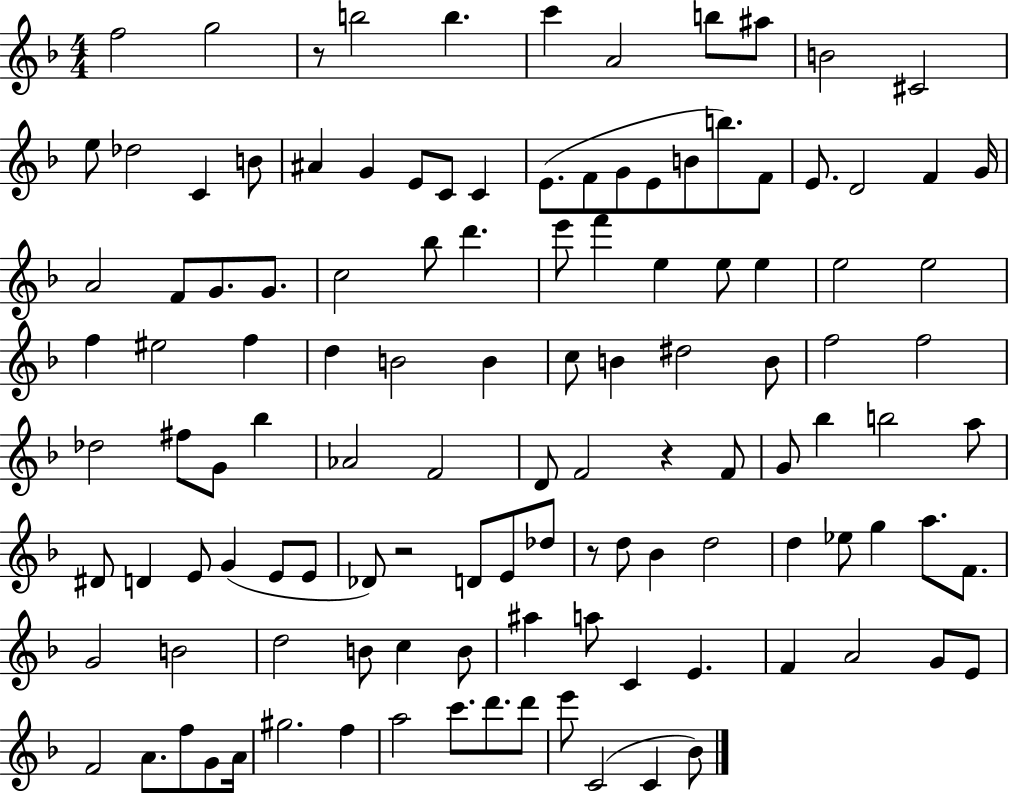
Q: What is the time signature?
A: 4/4